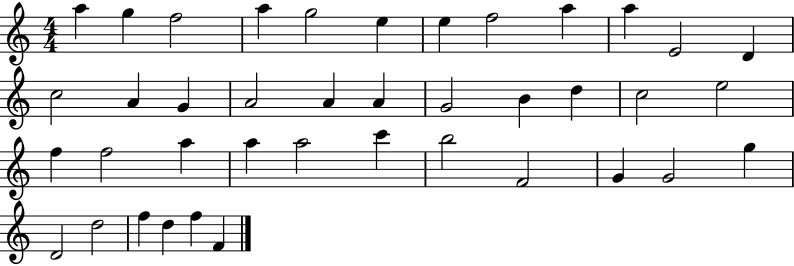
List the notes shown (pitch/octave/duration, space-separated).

A5/q G5/q F5/h A5/q G5/h E5/q E5/q F5/h A5/q A5/q E4/h D4/q C5/h A4/q G4/q A4/h A4/q A4/q G4/h B4/q D5/q C5/h E5/h F5/q F5/h A5/q A5/q A5/h C6/q B5/h F4/h G4/q G4/h G5/q D4/h D5/h F5/q D5/q F5/q F4/q